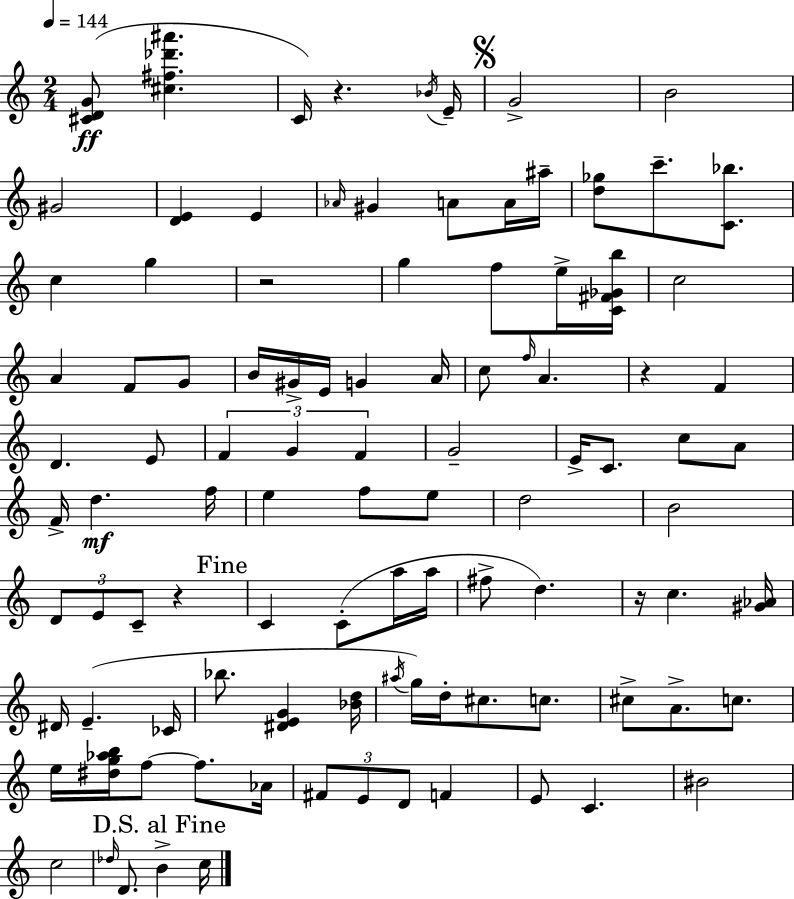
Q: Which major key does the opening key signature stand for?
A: C major